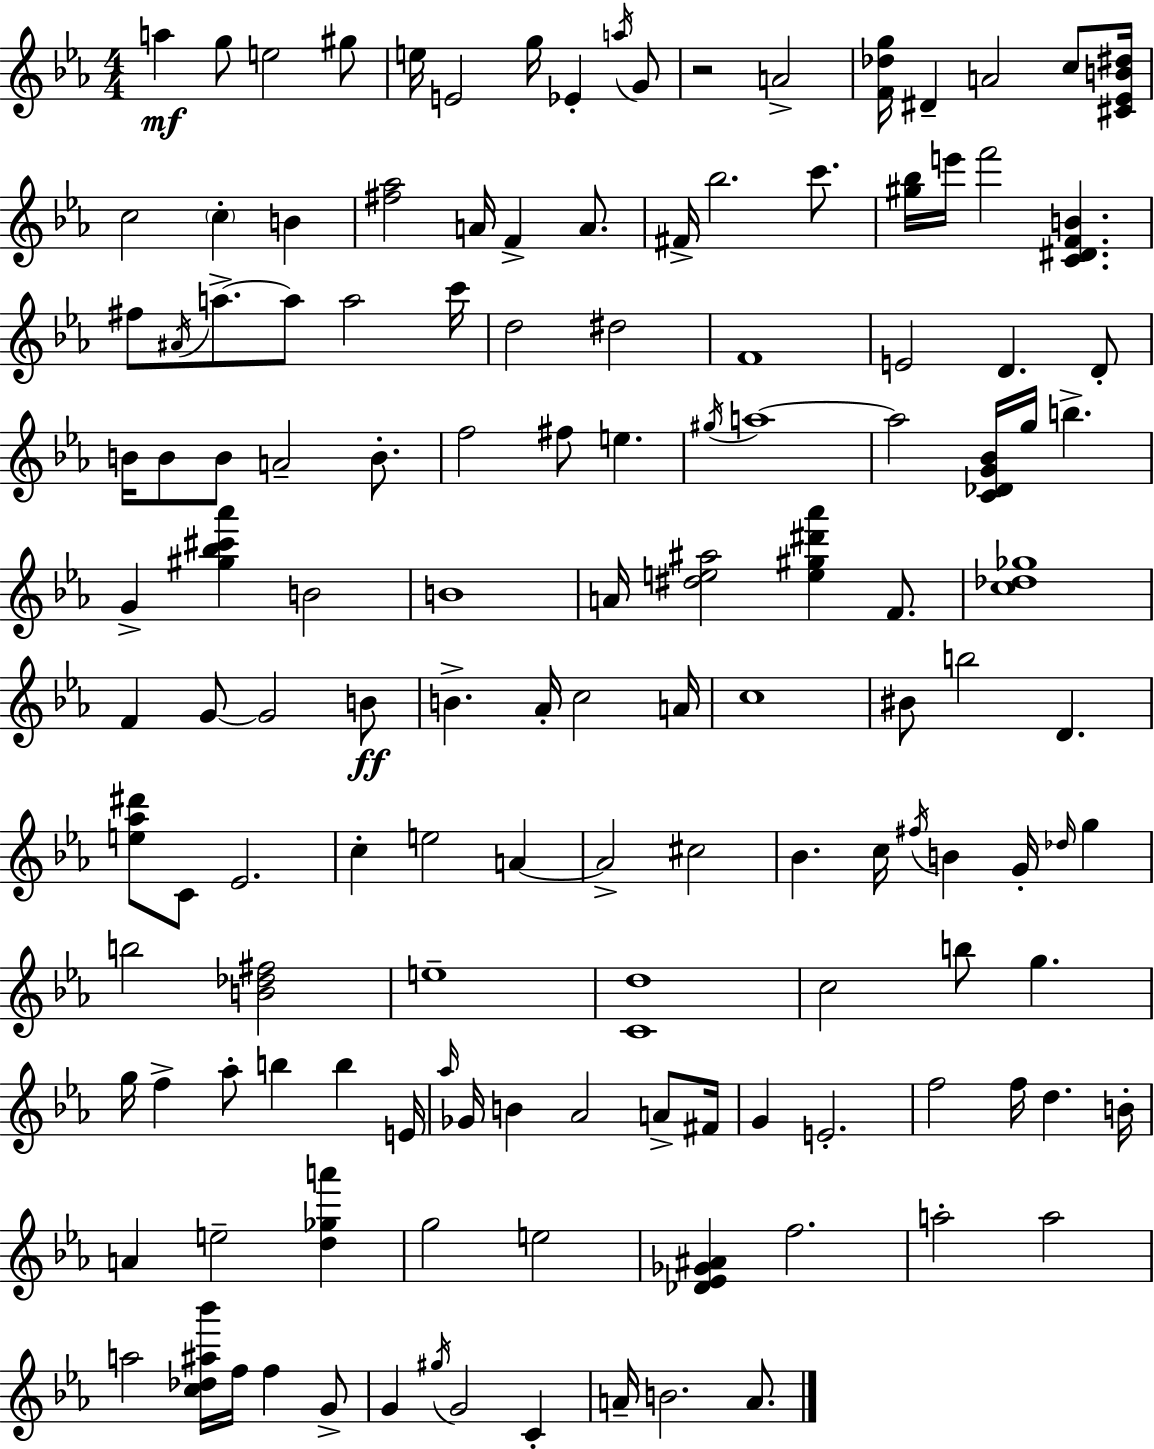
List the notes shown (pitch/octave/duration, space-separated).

A5/q G5/e E5/h G#5/e E5/s E4/h G5/s Eb4/q {A5/s} G4/e R/h A4/h [F4,Db5,G5]/s D#4/q A4/h C5/e [C#4,Eb4,B4,D#5]/s C5/h C5/q B4/q [F#5,Ab5]/h A4/s F4/q A4/e. F#4/s Bb5/h. C6/e. [G#5,Bb5]/s E6/s F6/h [C4,D#4,F4,B4]/q. F#5/e {A#4/s} A5/e. A5/e A5/h C6/s D5/h D#5/h F4/w E4/h D4/q. D4/e B4/s B4/e B4/e A4/h B4/e. F5/h F#5/e E5/q. {G#5/s} A5/w A5/h [C4,Db4,G4,Bb4]/s G5/s B5/q. G4/q [G#5,Bb5,C#6,Ab6]/q B4/h B4/w A4/s [D#5,E5,A#5]/h [E5,G#5,D#6,Ab6]/q F4/e. [C5,Db5,Gb5]/w F4/q G4/e G4/h B4/e B4/q. Ab4/s C5/h A4/s C5/w B#4/e B5/h D4/q. [E5,Ab5,D#6]/e C4/e Eb4/h. C5/q E5/h A4/q A4/h C#5/h Bb4/q. C5/s {F#5/s} B4/q G4/s {Db5/s} G5/q B5/h [B4,Db5,F#5]/h E5/w [C4,D5]/w C5/h B5/e G5/q. G5/s F5/q Ab5/e B5/q B5/q E4/s {Ab5/s} Gb4/s B4/q Ab4/h A4/e F#4/s G4/q E4/h. F5/h F5/s D5/q. B4/s A4/q E5/h [D5,Gb5,A6]/q G5/h E5/h [Db4,Eb4,Gb4,A#4]/q F5/h. A5/h A5/h A5/h [C5,Db5,A#5,Bb6]/s F5/s F5/q G4/e G4/q {G#5/s} G4/h C4/q A4/s B4/h. A4/e.